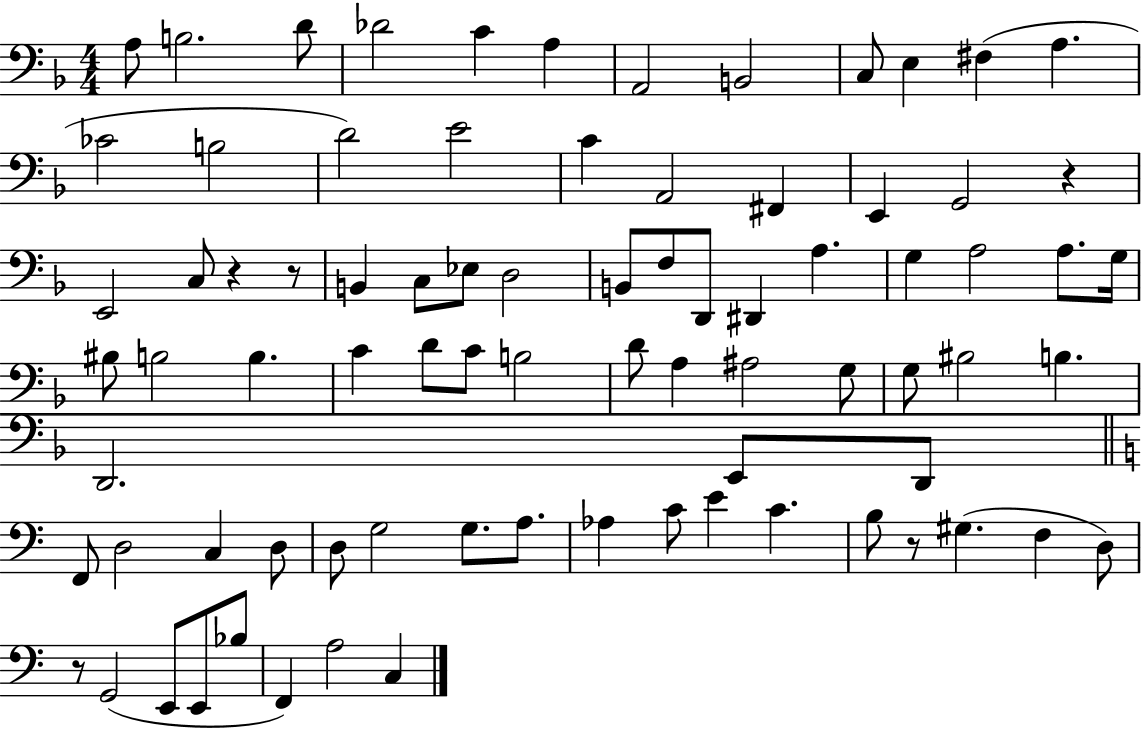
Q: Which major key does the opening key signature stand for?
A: F major